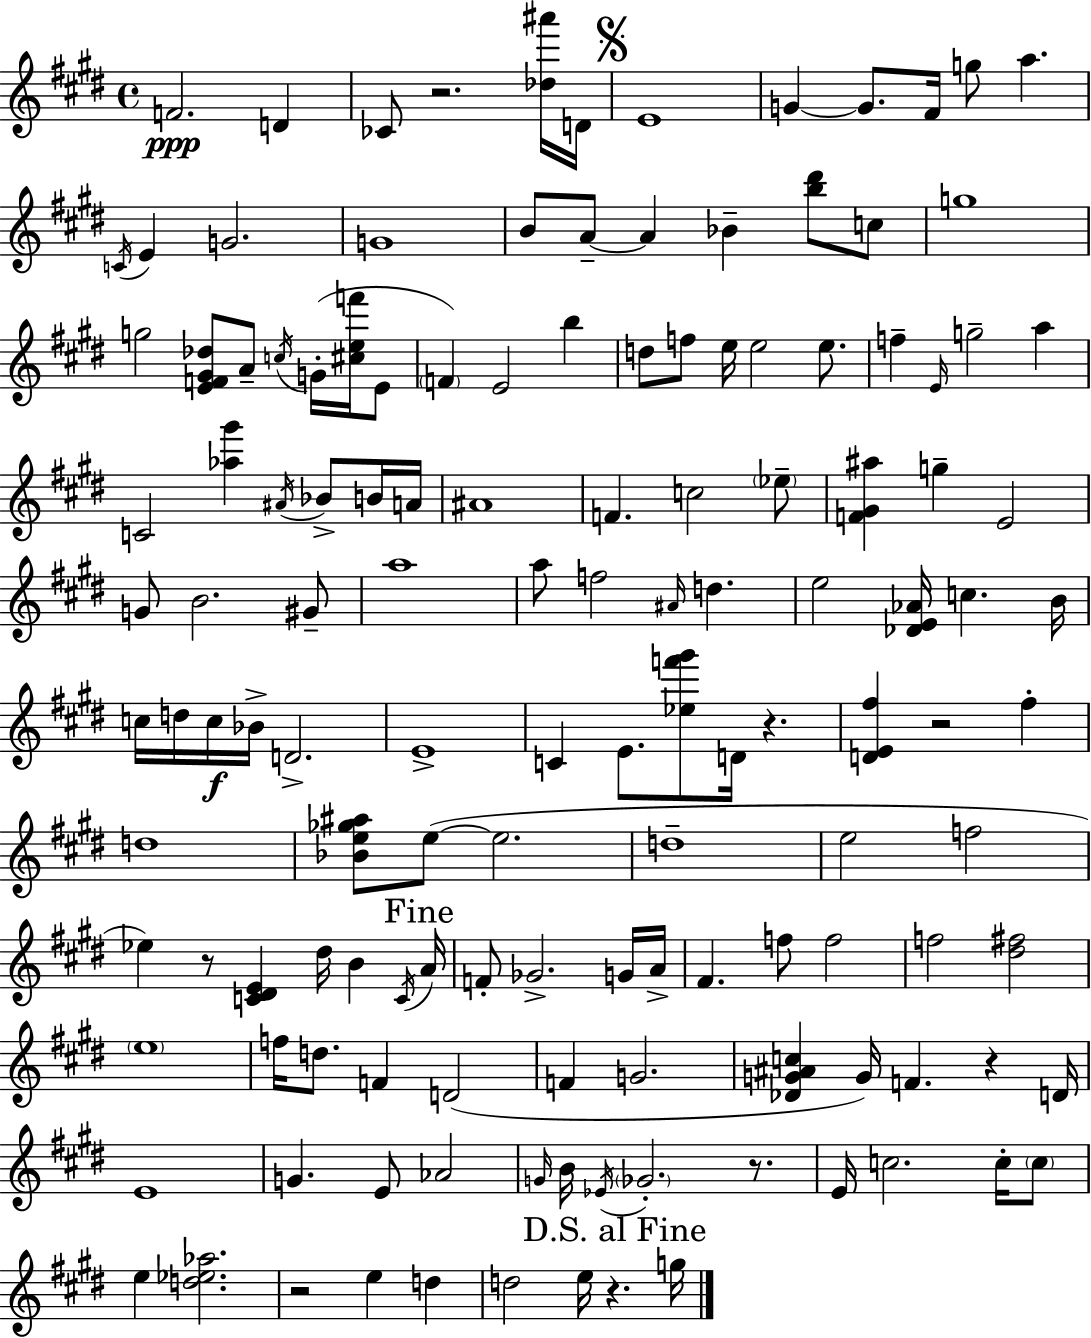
F4/h. D4/q Cb4/e R/h. [Db5,A#6]/s D4/s E4/w G4/q G4/e. F#4/s G5/e A5/q. {C4/s} E4/q G4/h. G4/w B4/e A4/e A4/q Bb4/q [B5,D#6]/e C5/e G5/w G5/h [E4,F4,G#4,Db5]/e A4/e {C5/s} G4/s [C#5,E5,F6]/s E4/e F4/q E4/h B5/q D5/e F5/e E5/s E5/h E5/e. F5/q {E4/s} G5/h A5/q C4/h [Ab5,G#6]/q {A#4/s} Bb4/e B4/s A4/s A#4/w F4/q. C5/h Eb5/e [F4,G#4,A#5]/q G5/q E4/h G4/e B4/h. G#4/e A5/w A5/e F5/h {A#4/s} D5/q. E5/h [Db4,E4,Ab4]/s C5/q. B4/s C5/s D5/s C5/s Bb4/s D4/h. E4/w C4/q E4/e. [Eb5,F6,G#6]/e D4/s R/q. [D4,E4,F#5]/q R/h F#5/q D5/w [Bb4,E5,Gb5,A#5]/e E5/e E5/h. D5/w E5/h F5/h Eb5/q R/e [C4,D#4,E4]/q D#5/s B4/q {C4/s} A4/s F4/e Gb4/h. G4/s A4/s F#4/q. F5/e F5/h F5/h [D#5,F#5]/h E5/w F5/s D5/e. F4/q D4/h F4/q G4/h. [Db4,G4,A#4,C5]/q G4/s F4/q. R/q D4/s E4/w G4/q. E4/e Ab4/h {G4/s} B4/s {Eb4/s} Gb4/h. R/e. E4/s C5/h. C5/s C5/e E5/q [D5,Eb5,Ab5]/h. R/h E5/q D5/q D5/h E5/s R/q. G5/s